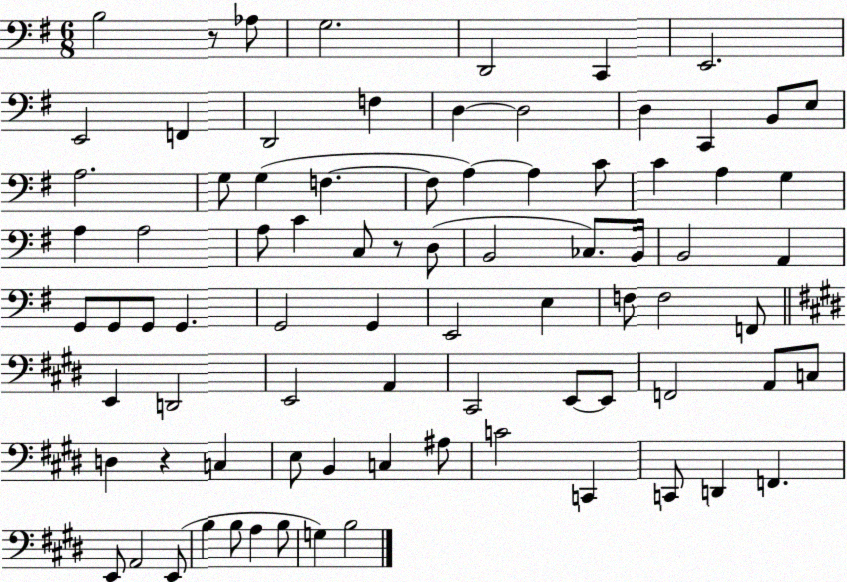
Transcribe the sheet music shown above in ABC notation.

X:1
T:
M:6/8
L:1/8
K:G clef=bass
B,4 z _A, | G,6 | D,,4 C,,2 | E,,6 |
E,,4 =F,,2 | D,,4 =F,2 | D,2- D,4 | D,2 C,,2 B,, E, |
A,6 | G, (G,2 =F,3- | =F, A,2-) A,2 C | C2 A,2 G,2 |
A,2 A,4 | A, C2 C, z (D, | B,,4 _C,3/2) B,,/2 | B,,4 A,,2 |
G,, G,, G,, G,,3 | G,,4 G,,2 | E,,4 E,2 | =F, =F,4 =F,, ||
K:E clef=bass
E,,2 =D,,4 | E,,4 A,,2 | C,,4 E,,- E,, | =F,,4 A,, =C, |
=D,2 z2 =C,2 | E, B,,2 =C,2 ^A, | =C4 =C,,2 | =C,, =D,,2 =F,,3 |
E,, A,,4 (E,, | B,2 B, A,2 B, | =G,2) B,4 |]